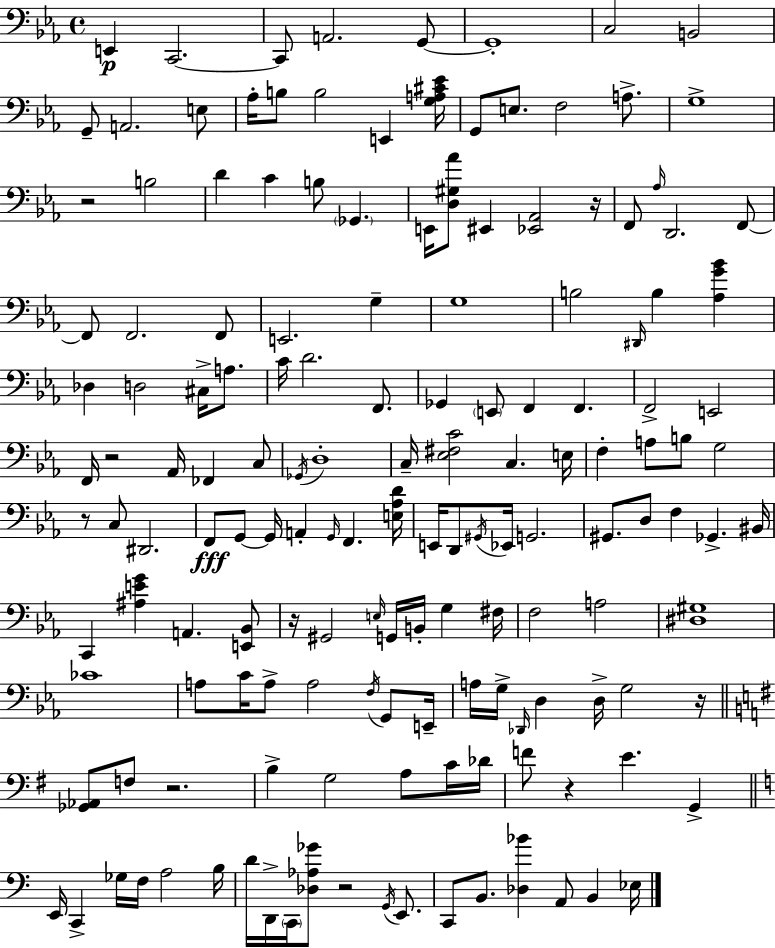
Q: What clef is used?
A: bass